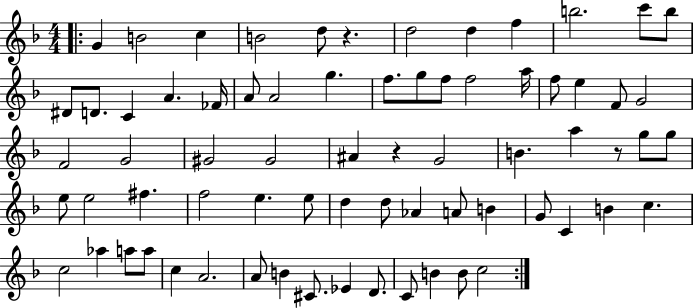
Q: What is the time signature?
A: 4/4